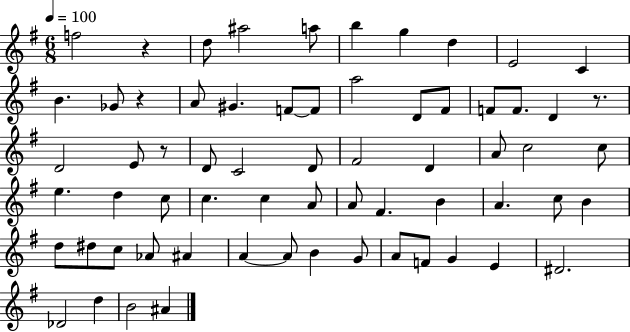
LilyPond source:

{
  \clef treble
  \numericTimeSignature
  \time 6/8
  \key g \major
  \tempo 4 = 100
  f''2 r4 | d''8 ais''2 a''8 | b''4 g''4 d''4 | e'2 c'4 | \break b'4. ges'8 r4 | a'8 gis'4. f'8~ f'8 | a''2 d'8 fis'8 | f'8 f'8. d'4 r8. | \break d'2 e'8 r8 | d'8 c'2 d'8 | fis'2 d'4 | a'8 c''2 c''8 | \break e''4. d''4 c''8 | c''4. c''4 a'8 | a'8 fis'4. b'4 | a'4. c''8 b'4 | \break d''8 dis''8 c''8 aes'8 ais'4 | a'4~ a'8 b'4 g'8 | a'8 f'8 g'4 e'4 | dis'2. | \break des'2 d''4 | b'2 ais'4 | \bar "|."
}